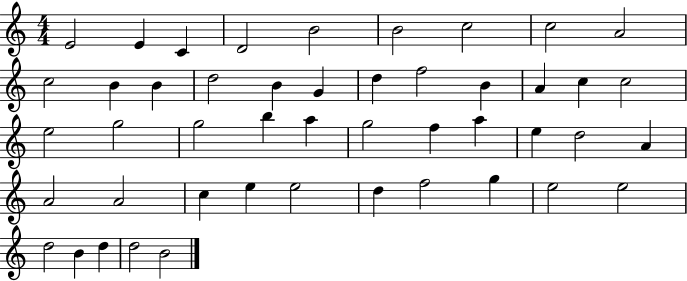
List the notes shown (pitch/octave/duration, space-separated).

E4/h E4/q C4/q D4/h B4/h B4/h C5/h C5/h A4/h C5/h B4/q B4/q D5/h B4/q G4/q D5/q F5/h B4/q A4/q C5/q C5/h E5/h G5/h G5/h B5/q A5/q G5/h F5/q A5/q E5/q D5/h A4/q A4/h A4/h C5/q E5/q E5/h D5/q F5/h G5/q E5/h E5/h D5/h B4/q D5/q D5/h B4/h